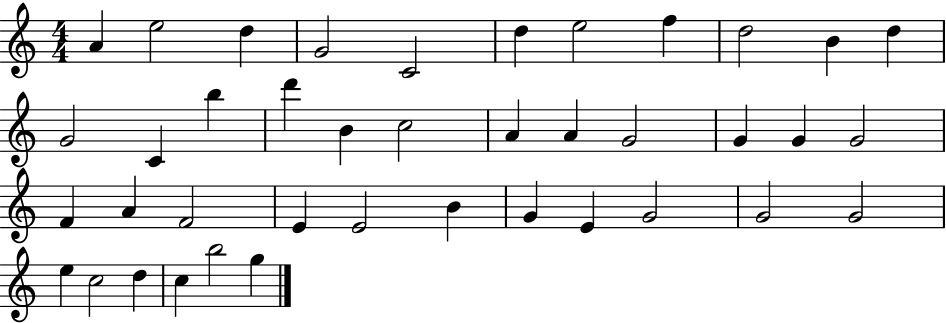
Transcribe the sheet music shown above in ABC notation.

X:1
T:
M:4/4
L:1/8
K:C
A2 e4 d2 | G4 C4 | d2 e4 f2 | d4 B2 d2 |
G4 C2 b2 | d'2 B2 c4 | A2 A2 G4 | G2 G2 G4 |
F2 A2 F4 | E2 E4 B2 | G2 E2 G4 | G4 G4 |
e2 c4 d2 | c2 b4 g2 |]